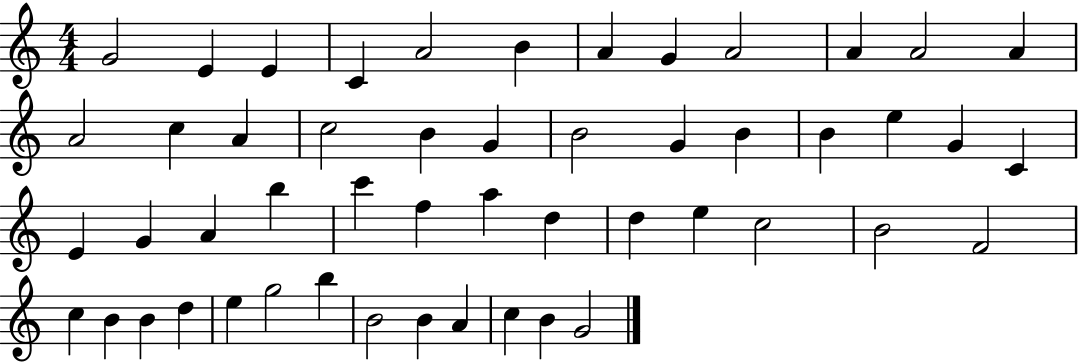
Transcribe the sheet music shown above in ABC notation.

X:1
T:
M:4/4
L:1/8
K:C
G4 E2 E2 | C2 A4 B2 | A2 G2 A4 | A2 A4 A2 |
A4 c2 A2 | c4 B2 G2 | B4 G2 B2 | B2 e2 G2 C2 |
E2 G2 A2 b2 | c'2 f2 a2 d2 | d2 e2 c4 | B4 F4 |
c2 B2 B2 d2 | e2 g4 b2 | B4 B2 A2 | c2 B2 G4 |]